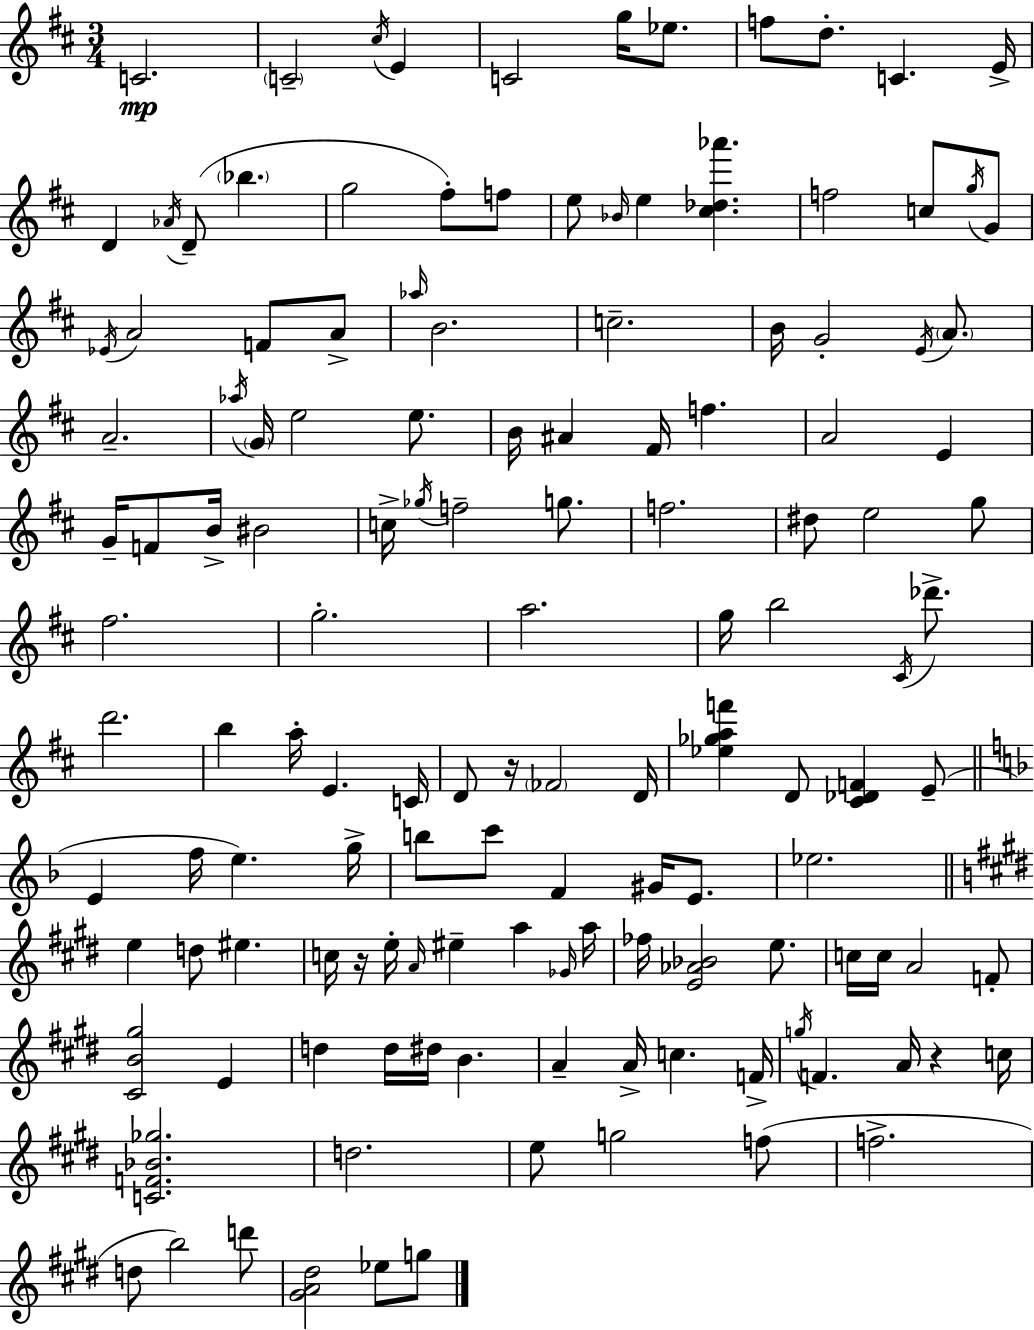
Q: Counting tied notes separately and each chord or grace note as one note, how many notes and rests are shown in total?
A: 135